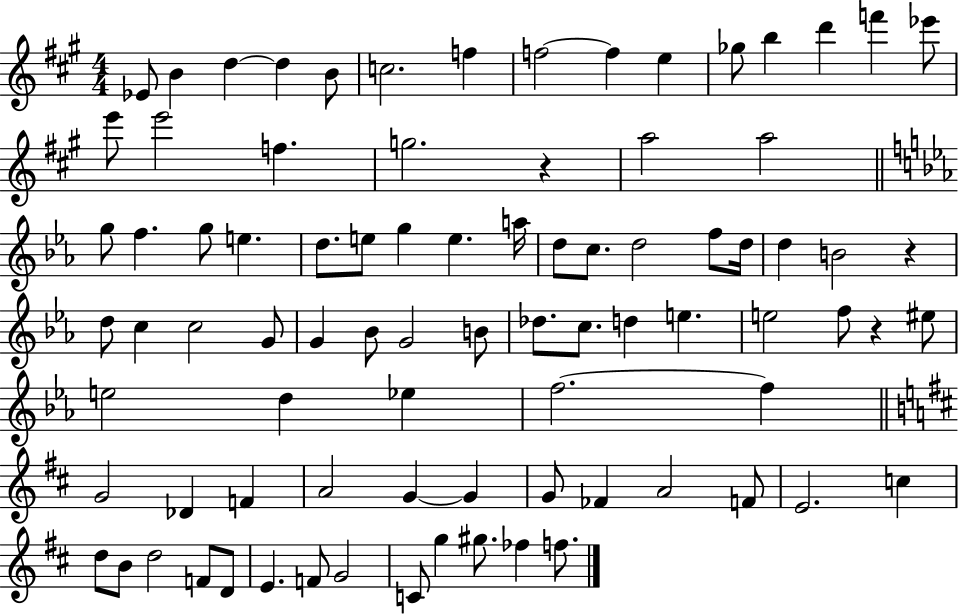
Eb4/e B4/q D5/q D5/q B4/e C5/h. F5/q F5/h F5/q E5/q Gb5/e B5/q D6/q F6/q Eb6/e E6/e E6/h F5/q. G5/h. R/q A5/h A5/h G5/e F5/q. G5/e E5/q. D5/e. E5/e G5/q E5/q. A5/s D5/e C5/e. D5/h F5/e D5/s D5/q B4/h R/q D5/e C5/q C5/h G4/e G4/q Bb4/e G4/h B4/e Db5/e. C5/e. D5/q E5/q. E5/h F5/e R/q E#5/e E5/h D5/q Eb5/q F5/h. F5/q G4/h Db4/q F4/q A4/h G4/q G4/q G4/e Fb4/q A4/h F4/e E4/h. C5/q D5/e B4/e D5/h F4/e D4/e E4/q. F4/e G4/h C4/e G5/q G#5/e. Fb5/q F5/e.